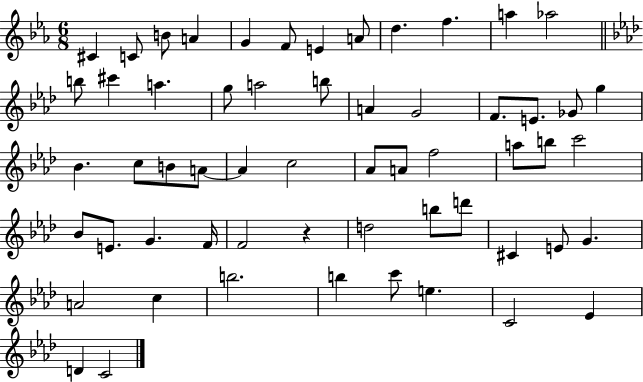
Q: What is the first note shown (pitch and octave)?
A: C#4